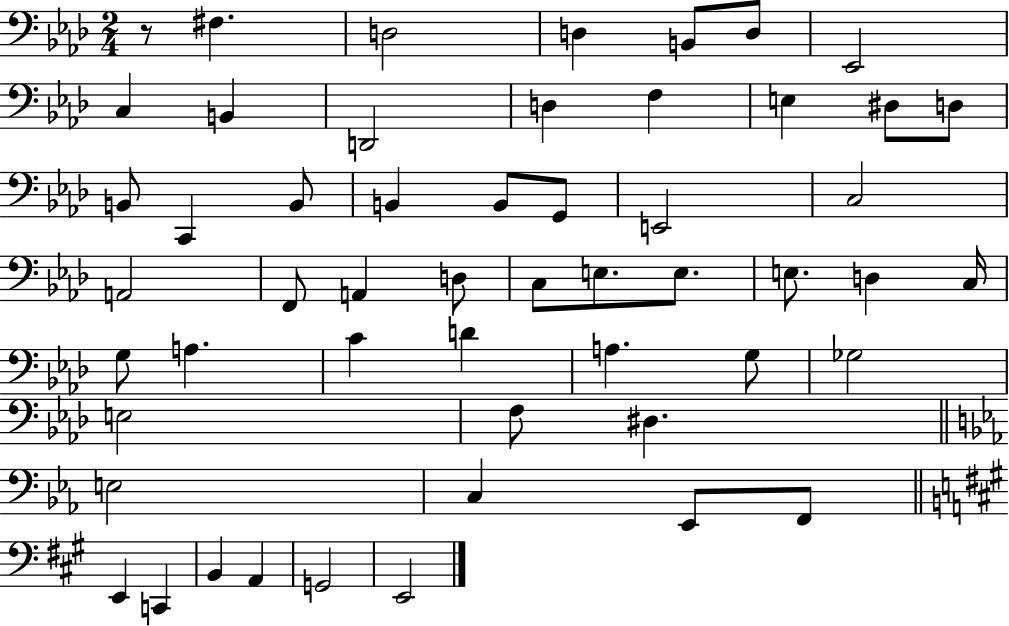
{
  \clef bass
  \numericTimeSignature
  \time 2/4
  \key aes \major
  r8 fis4. | d2 | d4 b,8 d8 | ees,2 | \break c4 b,4 | d,2 | d4 f4 | e4 dis8 d8 | \break b,8 c,4 b,8 | b,4 b,8 g,8 | e,2 | c2 | \break a,2 | f,8 a,4 d8 | c8 e8. e8. | e8. d4 c16 | \break g8 a4. | c'4 d'4 | a4. g8 | ges2 | \break e2 | f8 dis4. | \bar "||" \break \key ees \major e2 | c4 ees,8 f,8 | \bar "||" \break \key a \major e,4 c,4 | b,4 a,4 | g,2 | e,2 | \break \bar "|."
}